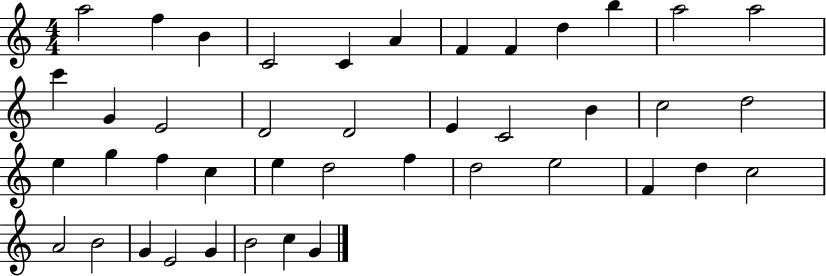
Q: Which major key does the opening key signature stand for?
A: C major